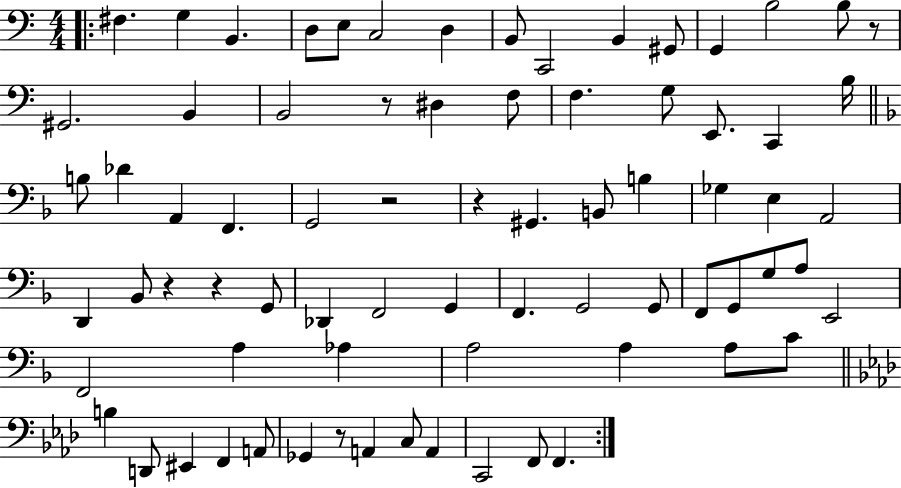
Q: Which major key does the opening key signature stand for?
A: C major